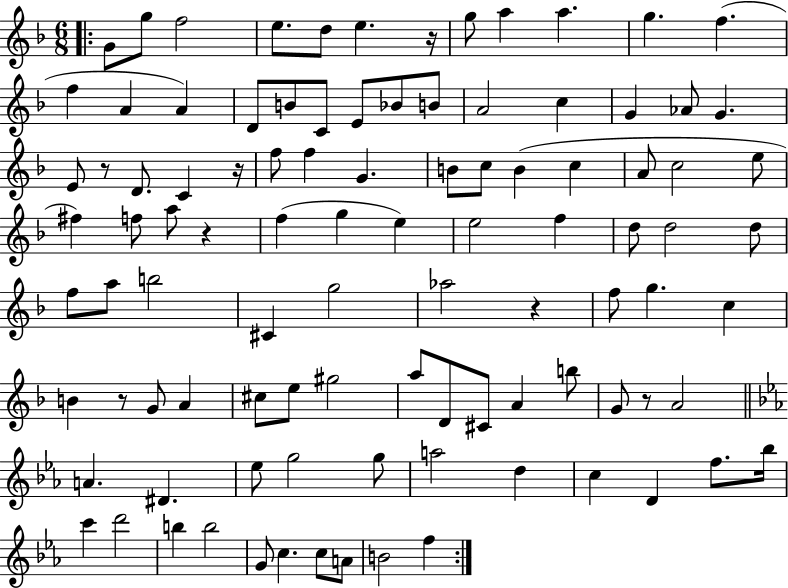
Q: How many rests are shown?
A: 7